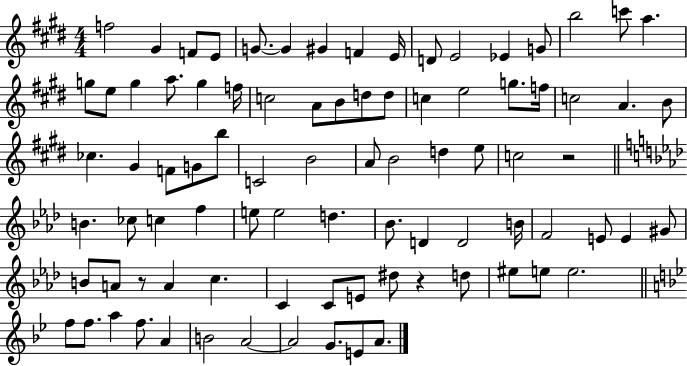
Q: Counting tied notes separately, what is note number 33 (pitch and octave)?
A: A4